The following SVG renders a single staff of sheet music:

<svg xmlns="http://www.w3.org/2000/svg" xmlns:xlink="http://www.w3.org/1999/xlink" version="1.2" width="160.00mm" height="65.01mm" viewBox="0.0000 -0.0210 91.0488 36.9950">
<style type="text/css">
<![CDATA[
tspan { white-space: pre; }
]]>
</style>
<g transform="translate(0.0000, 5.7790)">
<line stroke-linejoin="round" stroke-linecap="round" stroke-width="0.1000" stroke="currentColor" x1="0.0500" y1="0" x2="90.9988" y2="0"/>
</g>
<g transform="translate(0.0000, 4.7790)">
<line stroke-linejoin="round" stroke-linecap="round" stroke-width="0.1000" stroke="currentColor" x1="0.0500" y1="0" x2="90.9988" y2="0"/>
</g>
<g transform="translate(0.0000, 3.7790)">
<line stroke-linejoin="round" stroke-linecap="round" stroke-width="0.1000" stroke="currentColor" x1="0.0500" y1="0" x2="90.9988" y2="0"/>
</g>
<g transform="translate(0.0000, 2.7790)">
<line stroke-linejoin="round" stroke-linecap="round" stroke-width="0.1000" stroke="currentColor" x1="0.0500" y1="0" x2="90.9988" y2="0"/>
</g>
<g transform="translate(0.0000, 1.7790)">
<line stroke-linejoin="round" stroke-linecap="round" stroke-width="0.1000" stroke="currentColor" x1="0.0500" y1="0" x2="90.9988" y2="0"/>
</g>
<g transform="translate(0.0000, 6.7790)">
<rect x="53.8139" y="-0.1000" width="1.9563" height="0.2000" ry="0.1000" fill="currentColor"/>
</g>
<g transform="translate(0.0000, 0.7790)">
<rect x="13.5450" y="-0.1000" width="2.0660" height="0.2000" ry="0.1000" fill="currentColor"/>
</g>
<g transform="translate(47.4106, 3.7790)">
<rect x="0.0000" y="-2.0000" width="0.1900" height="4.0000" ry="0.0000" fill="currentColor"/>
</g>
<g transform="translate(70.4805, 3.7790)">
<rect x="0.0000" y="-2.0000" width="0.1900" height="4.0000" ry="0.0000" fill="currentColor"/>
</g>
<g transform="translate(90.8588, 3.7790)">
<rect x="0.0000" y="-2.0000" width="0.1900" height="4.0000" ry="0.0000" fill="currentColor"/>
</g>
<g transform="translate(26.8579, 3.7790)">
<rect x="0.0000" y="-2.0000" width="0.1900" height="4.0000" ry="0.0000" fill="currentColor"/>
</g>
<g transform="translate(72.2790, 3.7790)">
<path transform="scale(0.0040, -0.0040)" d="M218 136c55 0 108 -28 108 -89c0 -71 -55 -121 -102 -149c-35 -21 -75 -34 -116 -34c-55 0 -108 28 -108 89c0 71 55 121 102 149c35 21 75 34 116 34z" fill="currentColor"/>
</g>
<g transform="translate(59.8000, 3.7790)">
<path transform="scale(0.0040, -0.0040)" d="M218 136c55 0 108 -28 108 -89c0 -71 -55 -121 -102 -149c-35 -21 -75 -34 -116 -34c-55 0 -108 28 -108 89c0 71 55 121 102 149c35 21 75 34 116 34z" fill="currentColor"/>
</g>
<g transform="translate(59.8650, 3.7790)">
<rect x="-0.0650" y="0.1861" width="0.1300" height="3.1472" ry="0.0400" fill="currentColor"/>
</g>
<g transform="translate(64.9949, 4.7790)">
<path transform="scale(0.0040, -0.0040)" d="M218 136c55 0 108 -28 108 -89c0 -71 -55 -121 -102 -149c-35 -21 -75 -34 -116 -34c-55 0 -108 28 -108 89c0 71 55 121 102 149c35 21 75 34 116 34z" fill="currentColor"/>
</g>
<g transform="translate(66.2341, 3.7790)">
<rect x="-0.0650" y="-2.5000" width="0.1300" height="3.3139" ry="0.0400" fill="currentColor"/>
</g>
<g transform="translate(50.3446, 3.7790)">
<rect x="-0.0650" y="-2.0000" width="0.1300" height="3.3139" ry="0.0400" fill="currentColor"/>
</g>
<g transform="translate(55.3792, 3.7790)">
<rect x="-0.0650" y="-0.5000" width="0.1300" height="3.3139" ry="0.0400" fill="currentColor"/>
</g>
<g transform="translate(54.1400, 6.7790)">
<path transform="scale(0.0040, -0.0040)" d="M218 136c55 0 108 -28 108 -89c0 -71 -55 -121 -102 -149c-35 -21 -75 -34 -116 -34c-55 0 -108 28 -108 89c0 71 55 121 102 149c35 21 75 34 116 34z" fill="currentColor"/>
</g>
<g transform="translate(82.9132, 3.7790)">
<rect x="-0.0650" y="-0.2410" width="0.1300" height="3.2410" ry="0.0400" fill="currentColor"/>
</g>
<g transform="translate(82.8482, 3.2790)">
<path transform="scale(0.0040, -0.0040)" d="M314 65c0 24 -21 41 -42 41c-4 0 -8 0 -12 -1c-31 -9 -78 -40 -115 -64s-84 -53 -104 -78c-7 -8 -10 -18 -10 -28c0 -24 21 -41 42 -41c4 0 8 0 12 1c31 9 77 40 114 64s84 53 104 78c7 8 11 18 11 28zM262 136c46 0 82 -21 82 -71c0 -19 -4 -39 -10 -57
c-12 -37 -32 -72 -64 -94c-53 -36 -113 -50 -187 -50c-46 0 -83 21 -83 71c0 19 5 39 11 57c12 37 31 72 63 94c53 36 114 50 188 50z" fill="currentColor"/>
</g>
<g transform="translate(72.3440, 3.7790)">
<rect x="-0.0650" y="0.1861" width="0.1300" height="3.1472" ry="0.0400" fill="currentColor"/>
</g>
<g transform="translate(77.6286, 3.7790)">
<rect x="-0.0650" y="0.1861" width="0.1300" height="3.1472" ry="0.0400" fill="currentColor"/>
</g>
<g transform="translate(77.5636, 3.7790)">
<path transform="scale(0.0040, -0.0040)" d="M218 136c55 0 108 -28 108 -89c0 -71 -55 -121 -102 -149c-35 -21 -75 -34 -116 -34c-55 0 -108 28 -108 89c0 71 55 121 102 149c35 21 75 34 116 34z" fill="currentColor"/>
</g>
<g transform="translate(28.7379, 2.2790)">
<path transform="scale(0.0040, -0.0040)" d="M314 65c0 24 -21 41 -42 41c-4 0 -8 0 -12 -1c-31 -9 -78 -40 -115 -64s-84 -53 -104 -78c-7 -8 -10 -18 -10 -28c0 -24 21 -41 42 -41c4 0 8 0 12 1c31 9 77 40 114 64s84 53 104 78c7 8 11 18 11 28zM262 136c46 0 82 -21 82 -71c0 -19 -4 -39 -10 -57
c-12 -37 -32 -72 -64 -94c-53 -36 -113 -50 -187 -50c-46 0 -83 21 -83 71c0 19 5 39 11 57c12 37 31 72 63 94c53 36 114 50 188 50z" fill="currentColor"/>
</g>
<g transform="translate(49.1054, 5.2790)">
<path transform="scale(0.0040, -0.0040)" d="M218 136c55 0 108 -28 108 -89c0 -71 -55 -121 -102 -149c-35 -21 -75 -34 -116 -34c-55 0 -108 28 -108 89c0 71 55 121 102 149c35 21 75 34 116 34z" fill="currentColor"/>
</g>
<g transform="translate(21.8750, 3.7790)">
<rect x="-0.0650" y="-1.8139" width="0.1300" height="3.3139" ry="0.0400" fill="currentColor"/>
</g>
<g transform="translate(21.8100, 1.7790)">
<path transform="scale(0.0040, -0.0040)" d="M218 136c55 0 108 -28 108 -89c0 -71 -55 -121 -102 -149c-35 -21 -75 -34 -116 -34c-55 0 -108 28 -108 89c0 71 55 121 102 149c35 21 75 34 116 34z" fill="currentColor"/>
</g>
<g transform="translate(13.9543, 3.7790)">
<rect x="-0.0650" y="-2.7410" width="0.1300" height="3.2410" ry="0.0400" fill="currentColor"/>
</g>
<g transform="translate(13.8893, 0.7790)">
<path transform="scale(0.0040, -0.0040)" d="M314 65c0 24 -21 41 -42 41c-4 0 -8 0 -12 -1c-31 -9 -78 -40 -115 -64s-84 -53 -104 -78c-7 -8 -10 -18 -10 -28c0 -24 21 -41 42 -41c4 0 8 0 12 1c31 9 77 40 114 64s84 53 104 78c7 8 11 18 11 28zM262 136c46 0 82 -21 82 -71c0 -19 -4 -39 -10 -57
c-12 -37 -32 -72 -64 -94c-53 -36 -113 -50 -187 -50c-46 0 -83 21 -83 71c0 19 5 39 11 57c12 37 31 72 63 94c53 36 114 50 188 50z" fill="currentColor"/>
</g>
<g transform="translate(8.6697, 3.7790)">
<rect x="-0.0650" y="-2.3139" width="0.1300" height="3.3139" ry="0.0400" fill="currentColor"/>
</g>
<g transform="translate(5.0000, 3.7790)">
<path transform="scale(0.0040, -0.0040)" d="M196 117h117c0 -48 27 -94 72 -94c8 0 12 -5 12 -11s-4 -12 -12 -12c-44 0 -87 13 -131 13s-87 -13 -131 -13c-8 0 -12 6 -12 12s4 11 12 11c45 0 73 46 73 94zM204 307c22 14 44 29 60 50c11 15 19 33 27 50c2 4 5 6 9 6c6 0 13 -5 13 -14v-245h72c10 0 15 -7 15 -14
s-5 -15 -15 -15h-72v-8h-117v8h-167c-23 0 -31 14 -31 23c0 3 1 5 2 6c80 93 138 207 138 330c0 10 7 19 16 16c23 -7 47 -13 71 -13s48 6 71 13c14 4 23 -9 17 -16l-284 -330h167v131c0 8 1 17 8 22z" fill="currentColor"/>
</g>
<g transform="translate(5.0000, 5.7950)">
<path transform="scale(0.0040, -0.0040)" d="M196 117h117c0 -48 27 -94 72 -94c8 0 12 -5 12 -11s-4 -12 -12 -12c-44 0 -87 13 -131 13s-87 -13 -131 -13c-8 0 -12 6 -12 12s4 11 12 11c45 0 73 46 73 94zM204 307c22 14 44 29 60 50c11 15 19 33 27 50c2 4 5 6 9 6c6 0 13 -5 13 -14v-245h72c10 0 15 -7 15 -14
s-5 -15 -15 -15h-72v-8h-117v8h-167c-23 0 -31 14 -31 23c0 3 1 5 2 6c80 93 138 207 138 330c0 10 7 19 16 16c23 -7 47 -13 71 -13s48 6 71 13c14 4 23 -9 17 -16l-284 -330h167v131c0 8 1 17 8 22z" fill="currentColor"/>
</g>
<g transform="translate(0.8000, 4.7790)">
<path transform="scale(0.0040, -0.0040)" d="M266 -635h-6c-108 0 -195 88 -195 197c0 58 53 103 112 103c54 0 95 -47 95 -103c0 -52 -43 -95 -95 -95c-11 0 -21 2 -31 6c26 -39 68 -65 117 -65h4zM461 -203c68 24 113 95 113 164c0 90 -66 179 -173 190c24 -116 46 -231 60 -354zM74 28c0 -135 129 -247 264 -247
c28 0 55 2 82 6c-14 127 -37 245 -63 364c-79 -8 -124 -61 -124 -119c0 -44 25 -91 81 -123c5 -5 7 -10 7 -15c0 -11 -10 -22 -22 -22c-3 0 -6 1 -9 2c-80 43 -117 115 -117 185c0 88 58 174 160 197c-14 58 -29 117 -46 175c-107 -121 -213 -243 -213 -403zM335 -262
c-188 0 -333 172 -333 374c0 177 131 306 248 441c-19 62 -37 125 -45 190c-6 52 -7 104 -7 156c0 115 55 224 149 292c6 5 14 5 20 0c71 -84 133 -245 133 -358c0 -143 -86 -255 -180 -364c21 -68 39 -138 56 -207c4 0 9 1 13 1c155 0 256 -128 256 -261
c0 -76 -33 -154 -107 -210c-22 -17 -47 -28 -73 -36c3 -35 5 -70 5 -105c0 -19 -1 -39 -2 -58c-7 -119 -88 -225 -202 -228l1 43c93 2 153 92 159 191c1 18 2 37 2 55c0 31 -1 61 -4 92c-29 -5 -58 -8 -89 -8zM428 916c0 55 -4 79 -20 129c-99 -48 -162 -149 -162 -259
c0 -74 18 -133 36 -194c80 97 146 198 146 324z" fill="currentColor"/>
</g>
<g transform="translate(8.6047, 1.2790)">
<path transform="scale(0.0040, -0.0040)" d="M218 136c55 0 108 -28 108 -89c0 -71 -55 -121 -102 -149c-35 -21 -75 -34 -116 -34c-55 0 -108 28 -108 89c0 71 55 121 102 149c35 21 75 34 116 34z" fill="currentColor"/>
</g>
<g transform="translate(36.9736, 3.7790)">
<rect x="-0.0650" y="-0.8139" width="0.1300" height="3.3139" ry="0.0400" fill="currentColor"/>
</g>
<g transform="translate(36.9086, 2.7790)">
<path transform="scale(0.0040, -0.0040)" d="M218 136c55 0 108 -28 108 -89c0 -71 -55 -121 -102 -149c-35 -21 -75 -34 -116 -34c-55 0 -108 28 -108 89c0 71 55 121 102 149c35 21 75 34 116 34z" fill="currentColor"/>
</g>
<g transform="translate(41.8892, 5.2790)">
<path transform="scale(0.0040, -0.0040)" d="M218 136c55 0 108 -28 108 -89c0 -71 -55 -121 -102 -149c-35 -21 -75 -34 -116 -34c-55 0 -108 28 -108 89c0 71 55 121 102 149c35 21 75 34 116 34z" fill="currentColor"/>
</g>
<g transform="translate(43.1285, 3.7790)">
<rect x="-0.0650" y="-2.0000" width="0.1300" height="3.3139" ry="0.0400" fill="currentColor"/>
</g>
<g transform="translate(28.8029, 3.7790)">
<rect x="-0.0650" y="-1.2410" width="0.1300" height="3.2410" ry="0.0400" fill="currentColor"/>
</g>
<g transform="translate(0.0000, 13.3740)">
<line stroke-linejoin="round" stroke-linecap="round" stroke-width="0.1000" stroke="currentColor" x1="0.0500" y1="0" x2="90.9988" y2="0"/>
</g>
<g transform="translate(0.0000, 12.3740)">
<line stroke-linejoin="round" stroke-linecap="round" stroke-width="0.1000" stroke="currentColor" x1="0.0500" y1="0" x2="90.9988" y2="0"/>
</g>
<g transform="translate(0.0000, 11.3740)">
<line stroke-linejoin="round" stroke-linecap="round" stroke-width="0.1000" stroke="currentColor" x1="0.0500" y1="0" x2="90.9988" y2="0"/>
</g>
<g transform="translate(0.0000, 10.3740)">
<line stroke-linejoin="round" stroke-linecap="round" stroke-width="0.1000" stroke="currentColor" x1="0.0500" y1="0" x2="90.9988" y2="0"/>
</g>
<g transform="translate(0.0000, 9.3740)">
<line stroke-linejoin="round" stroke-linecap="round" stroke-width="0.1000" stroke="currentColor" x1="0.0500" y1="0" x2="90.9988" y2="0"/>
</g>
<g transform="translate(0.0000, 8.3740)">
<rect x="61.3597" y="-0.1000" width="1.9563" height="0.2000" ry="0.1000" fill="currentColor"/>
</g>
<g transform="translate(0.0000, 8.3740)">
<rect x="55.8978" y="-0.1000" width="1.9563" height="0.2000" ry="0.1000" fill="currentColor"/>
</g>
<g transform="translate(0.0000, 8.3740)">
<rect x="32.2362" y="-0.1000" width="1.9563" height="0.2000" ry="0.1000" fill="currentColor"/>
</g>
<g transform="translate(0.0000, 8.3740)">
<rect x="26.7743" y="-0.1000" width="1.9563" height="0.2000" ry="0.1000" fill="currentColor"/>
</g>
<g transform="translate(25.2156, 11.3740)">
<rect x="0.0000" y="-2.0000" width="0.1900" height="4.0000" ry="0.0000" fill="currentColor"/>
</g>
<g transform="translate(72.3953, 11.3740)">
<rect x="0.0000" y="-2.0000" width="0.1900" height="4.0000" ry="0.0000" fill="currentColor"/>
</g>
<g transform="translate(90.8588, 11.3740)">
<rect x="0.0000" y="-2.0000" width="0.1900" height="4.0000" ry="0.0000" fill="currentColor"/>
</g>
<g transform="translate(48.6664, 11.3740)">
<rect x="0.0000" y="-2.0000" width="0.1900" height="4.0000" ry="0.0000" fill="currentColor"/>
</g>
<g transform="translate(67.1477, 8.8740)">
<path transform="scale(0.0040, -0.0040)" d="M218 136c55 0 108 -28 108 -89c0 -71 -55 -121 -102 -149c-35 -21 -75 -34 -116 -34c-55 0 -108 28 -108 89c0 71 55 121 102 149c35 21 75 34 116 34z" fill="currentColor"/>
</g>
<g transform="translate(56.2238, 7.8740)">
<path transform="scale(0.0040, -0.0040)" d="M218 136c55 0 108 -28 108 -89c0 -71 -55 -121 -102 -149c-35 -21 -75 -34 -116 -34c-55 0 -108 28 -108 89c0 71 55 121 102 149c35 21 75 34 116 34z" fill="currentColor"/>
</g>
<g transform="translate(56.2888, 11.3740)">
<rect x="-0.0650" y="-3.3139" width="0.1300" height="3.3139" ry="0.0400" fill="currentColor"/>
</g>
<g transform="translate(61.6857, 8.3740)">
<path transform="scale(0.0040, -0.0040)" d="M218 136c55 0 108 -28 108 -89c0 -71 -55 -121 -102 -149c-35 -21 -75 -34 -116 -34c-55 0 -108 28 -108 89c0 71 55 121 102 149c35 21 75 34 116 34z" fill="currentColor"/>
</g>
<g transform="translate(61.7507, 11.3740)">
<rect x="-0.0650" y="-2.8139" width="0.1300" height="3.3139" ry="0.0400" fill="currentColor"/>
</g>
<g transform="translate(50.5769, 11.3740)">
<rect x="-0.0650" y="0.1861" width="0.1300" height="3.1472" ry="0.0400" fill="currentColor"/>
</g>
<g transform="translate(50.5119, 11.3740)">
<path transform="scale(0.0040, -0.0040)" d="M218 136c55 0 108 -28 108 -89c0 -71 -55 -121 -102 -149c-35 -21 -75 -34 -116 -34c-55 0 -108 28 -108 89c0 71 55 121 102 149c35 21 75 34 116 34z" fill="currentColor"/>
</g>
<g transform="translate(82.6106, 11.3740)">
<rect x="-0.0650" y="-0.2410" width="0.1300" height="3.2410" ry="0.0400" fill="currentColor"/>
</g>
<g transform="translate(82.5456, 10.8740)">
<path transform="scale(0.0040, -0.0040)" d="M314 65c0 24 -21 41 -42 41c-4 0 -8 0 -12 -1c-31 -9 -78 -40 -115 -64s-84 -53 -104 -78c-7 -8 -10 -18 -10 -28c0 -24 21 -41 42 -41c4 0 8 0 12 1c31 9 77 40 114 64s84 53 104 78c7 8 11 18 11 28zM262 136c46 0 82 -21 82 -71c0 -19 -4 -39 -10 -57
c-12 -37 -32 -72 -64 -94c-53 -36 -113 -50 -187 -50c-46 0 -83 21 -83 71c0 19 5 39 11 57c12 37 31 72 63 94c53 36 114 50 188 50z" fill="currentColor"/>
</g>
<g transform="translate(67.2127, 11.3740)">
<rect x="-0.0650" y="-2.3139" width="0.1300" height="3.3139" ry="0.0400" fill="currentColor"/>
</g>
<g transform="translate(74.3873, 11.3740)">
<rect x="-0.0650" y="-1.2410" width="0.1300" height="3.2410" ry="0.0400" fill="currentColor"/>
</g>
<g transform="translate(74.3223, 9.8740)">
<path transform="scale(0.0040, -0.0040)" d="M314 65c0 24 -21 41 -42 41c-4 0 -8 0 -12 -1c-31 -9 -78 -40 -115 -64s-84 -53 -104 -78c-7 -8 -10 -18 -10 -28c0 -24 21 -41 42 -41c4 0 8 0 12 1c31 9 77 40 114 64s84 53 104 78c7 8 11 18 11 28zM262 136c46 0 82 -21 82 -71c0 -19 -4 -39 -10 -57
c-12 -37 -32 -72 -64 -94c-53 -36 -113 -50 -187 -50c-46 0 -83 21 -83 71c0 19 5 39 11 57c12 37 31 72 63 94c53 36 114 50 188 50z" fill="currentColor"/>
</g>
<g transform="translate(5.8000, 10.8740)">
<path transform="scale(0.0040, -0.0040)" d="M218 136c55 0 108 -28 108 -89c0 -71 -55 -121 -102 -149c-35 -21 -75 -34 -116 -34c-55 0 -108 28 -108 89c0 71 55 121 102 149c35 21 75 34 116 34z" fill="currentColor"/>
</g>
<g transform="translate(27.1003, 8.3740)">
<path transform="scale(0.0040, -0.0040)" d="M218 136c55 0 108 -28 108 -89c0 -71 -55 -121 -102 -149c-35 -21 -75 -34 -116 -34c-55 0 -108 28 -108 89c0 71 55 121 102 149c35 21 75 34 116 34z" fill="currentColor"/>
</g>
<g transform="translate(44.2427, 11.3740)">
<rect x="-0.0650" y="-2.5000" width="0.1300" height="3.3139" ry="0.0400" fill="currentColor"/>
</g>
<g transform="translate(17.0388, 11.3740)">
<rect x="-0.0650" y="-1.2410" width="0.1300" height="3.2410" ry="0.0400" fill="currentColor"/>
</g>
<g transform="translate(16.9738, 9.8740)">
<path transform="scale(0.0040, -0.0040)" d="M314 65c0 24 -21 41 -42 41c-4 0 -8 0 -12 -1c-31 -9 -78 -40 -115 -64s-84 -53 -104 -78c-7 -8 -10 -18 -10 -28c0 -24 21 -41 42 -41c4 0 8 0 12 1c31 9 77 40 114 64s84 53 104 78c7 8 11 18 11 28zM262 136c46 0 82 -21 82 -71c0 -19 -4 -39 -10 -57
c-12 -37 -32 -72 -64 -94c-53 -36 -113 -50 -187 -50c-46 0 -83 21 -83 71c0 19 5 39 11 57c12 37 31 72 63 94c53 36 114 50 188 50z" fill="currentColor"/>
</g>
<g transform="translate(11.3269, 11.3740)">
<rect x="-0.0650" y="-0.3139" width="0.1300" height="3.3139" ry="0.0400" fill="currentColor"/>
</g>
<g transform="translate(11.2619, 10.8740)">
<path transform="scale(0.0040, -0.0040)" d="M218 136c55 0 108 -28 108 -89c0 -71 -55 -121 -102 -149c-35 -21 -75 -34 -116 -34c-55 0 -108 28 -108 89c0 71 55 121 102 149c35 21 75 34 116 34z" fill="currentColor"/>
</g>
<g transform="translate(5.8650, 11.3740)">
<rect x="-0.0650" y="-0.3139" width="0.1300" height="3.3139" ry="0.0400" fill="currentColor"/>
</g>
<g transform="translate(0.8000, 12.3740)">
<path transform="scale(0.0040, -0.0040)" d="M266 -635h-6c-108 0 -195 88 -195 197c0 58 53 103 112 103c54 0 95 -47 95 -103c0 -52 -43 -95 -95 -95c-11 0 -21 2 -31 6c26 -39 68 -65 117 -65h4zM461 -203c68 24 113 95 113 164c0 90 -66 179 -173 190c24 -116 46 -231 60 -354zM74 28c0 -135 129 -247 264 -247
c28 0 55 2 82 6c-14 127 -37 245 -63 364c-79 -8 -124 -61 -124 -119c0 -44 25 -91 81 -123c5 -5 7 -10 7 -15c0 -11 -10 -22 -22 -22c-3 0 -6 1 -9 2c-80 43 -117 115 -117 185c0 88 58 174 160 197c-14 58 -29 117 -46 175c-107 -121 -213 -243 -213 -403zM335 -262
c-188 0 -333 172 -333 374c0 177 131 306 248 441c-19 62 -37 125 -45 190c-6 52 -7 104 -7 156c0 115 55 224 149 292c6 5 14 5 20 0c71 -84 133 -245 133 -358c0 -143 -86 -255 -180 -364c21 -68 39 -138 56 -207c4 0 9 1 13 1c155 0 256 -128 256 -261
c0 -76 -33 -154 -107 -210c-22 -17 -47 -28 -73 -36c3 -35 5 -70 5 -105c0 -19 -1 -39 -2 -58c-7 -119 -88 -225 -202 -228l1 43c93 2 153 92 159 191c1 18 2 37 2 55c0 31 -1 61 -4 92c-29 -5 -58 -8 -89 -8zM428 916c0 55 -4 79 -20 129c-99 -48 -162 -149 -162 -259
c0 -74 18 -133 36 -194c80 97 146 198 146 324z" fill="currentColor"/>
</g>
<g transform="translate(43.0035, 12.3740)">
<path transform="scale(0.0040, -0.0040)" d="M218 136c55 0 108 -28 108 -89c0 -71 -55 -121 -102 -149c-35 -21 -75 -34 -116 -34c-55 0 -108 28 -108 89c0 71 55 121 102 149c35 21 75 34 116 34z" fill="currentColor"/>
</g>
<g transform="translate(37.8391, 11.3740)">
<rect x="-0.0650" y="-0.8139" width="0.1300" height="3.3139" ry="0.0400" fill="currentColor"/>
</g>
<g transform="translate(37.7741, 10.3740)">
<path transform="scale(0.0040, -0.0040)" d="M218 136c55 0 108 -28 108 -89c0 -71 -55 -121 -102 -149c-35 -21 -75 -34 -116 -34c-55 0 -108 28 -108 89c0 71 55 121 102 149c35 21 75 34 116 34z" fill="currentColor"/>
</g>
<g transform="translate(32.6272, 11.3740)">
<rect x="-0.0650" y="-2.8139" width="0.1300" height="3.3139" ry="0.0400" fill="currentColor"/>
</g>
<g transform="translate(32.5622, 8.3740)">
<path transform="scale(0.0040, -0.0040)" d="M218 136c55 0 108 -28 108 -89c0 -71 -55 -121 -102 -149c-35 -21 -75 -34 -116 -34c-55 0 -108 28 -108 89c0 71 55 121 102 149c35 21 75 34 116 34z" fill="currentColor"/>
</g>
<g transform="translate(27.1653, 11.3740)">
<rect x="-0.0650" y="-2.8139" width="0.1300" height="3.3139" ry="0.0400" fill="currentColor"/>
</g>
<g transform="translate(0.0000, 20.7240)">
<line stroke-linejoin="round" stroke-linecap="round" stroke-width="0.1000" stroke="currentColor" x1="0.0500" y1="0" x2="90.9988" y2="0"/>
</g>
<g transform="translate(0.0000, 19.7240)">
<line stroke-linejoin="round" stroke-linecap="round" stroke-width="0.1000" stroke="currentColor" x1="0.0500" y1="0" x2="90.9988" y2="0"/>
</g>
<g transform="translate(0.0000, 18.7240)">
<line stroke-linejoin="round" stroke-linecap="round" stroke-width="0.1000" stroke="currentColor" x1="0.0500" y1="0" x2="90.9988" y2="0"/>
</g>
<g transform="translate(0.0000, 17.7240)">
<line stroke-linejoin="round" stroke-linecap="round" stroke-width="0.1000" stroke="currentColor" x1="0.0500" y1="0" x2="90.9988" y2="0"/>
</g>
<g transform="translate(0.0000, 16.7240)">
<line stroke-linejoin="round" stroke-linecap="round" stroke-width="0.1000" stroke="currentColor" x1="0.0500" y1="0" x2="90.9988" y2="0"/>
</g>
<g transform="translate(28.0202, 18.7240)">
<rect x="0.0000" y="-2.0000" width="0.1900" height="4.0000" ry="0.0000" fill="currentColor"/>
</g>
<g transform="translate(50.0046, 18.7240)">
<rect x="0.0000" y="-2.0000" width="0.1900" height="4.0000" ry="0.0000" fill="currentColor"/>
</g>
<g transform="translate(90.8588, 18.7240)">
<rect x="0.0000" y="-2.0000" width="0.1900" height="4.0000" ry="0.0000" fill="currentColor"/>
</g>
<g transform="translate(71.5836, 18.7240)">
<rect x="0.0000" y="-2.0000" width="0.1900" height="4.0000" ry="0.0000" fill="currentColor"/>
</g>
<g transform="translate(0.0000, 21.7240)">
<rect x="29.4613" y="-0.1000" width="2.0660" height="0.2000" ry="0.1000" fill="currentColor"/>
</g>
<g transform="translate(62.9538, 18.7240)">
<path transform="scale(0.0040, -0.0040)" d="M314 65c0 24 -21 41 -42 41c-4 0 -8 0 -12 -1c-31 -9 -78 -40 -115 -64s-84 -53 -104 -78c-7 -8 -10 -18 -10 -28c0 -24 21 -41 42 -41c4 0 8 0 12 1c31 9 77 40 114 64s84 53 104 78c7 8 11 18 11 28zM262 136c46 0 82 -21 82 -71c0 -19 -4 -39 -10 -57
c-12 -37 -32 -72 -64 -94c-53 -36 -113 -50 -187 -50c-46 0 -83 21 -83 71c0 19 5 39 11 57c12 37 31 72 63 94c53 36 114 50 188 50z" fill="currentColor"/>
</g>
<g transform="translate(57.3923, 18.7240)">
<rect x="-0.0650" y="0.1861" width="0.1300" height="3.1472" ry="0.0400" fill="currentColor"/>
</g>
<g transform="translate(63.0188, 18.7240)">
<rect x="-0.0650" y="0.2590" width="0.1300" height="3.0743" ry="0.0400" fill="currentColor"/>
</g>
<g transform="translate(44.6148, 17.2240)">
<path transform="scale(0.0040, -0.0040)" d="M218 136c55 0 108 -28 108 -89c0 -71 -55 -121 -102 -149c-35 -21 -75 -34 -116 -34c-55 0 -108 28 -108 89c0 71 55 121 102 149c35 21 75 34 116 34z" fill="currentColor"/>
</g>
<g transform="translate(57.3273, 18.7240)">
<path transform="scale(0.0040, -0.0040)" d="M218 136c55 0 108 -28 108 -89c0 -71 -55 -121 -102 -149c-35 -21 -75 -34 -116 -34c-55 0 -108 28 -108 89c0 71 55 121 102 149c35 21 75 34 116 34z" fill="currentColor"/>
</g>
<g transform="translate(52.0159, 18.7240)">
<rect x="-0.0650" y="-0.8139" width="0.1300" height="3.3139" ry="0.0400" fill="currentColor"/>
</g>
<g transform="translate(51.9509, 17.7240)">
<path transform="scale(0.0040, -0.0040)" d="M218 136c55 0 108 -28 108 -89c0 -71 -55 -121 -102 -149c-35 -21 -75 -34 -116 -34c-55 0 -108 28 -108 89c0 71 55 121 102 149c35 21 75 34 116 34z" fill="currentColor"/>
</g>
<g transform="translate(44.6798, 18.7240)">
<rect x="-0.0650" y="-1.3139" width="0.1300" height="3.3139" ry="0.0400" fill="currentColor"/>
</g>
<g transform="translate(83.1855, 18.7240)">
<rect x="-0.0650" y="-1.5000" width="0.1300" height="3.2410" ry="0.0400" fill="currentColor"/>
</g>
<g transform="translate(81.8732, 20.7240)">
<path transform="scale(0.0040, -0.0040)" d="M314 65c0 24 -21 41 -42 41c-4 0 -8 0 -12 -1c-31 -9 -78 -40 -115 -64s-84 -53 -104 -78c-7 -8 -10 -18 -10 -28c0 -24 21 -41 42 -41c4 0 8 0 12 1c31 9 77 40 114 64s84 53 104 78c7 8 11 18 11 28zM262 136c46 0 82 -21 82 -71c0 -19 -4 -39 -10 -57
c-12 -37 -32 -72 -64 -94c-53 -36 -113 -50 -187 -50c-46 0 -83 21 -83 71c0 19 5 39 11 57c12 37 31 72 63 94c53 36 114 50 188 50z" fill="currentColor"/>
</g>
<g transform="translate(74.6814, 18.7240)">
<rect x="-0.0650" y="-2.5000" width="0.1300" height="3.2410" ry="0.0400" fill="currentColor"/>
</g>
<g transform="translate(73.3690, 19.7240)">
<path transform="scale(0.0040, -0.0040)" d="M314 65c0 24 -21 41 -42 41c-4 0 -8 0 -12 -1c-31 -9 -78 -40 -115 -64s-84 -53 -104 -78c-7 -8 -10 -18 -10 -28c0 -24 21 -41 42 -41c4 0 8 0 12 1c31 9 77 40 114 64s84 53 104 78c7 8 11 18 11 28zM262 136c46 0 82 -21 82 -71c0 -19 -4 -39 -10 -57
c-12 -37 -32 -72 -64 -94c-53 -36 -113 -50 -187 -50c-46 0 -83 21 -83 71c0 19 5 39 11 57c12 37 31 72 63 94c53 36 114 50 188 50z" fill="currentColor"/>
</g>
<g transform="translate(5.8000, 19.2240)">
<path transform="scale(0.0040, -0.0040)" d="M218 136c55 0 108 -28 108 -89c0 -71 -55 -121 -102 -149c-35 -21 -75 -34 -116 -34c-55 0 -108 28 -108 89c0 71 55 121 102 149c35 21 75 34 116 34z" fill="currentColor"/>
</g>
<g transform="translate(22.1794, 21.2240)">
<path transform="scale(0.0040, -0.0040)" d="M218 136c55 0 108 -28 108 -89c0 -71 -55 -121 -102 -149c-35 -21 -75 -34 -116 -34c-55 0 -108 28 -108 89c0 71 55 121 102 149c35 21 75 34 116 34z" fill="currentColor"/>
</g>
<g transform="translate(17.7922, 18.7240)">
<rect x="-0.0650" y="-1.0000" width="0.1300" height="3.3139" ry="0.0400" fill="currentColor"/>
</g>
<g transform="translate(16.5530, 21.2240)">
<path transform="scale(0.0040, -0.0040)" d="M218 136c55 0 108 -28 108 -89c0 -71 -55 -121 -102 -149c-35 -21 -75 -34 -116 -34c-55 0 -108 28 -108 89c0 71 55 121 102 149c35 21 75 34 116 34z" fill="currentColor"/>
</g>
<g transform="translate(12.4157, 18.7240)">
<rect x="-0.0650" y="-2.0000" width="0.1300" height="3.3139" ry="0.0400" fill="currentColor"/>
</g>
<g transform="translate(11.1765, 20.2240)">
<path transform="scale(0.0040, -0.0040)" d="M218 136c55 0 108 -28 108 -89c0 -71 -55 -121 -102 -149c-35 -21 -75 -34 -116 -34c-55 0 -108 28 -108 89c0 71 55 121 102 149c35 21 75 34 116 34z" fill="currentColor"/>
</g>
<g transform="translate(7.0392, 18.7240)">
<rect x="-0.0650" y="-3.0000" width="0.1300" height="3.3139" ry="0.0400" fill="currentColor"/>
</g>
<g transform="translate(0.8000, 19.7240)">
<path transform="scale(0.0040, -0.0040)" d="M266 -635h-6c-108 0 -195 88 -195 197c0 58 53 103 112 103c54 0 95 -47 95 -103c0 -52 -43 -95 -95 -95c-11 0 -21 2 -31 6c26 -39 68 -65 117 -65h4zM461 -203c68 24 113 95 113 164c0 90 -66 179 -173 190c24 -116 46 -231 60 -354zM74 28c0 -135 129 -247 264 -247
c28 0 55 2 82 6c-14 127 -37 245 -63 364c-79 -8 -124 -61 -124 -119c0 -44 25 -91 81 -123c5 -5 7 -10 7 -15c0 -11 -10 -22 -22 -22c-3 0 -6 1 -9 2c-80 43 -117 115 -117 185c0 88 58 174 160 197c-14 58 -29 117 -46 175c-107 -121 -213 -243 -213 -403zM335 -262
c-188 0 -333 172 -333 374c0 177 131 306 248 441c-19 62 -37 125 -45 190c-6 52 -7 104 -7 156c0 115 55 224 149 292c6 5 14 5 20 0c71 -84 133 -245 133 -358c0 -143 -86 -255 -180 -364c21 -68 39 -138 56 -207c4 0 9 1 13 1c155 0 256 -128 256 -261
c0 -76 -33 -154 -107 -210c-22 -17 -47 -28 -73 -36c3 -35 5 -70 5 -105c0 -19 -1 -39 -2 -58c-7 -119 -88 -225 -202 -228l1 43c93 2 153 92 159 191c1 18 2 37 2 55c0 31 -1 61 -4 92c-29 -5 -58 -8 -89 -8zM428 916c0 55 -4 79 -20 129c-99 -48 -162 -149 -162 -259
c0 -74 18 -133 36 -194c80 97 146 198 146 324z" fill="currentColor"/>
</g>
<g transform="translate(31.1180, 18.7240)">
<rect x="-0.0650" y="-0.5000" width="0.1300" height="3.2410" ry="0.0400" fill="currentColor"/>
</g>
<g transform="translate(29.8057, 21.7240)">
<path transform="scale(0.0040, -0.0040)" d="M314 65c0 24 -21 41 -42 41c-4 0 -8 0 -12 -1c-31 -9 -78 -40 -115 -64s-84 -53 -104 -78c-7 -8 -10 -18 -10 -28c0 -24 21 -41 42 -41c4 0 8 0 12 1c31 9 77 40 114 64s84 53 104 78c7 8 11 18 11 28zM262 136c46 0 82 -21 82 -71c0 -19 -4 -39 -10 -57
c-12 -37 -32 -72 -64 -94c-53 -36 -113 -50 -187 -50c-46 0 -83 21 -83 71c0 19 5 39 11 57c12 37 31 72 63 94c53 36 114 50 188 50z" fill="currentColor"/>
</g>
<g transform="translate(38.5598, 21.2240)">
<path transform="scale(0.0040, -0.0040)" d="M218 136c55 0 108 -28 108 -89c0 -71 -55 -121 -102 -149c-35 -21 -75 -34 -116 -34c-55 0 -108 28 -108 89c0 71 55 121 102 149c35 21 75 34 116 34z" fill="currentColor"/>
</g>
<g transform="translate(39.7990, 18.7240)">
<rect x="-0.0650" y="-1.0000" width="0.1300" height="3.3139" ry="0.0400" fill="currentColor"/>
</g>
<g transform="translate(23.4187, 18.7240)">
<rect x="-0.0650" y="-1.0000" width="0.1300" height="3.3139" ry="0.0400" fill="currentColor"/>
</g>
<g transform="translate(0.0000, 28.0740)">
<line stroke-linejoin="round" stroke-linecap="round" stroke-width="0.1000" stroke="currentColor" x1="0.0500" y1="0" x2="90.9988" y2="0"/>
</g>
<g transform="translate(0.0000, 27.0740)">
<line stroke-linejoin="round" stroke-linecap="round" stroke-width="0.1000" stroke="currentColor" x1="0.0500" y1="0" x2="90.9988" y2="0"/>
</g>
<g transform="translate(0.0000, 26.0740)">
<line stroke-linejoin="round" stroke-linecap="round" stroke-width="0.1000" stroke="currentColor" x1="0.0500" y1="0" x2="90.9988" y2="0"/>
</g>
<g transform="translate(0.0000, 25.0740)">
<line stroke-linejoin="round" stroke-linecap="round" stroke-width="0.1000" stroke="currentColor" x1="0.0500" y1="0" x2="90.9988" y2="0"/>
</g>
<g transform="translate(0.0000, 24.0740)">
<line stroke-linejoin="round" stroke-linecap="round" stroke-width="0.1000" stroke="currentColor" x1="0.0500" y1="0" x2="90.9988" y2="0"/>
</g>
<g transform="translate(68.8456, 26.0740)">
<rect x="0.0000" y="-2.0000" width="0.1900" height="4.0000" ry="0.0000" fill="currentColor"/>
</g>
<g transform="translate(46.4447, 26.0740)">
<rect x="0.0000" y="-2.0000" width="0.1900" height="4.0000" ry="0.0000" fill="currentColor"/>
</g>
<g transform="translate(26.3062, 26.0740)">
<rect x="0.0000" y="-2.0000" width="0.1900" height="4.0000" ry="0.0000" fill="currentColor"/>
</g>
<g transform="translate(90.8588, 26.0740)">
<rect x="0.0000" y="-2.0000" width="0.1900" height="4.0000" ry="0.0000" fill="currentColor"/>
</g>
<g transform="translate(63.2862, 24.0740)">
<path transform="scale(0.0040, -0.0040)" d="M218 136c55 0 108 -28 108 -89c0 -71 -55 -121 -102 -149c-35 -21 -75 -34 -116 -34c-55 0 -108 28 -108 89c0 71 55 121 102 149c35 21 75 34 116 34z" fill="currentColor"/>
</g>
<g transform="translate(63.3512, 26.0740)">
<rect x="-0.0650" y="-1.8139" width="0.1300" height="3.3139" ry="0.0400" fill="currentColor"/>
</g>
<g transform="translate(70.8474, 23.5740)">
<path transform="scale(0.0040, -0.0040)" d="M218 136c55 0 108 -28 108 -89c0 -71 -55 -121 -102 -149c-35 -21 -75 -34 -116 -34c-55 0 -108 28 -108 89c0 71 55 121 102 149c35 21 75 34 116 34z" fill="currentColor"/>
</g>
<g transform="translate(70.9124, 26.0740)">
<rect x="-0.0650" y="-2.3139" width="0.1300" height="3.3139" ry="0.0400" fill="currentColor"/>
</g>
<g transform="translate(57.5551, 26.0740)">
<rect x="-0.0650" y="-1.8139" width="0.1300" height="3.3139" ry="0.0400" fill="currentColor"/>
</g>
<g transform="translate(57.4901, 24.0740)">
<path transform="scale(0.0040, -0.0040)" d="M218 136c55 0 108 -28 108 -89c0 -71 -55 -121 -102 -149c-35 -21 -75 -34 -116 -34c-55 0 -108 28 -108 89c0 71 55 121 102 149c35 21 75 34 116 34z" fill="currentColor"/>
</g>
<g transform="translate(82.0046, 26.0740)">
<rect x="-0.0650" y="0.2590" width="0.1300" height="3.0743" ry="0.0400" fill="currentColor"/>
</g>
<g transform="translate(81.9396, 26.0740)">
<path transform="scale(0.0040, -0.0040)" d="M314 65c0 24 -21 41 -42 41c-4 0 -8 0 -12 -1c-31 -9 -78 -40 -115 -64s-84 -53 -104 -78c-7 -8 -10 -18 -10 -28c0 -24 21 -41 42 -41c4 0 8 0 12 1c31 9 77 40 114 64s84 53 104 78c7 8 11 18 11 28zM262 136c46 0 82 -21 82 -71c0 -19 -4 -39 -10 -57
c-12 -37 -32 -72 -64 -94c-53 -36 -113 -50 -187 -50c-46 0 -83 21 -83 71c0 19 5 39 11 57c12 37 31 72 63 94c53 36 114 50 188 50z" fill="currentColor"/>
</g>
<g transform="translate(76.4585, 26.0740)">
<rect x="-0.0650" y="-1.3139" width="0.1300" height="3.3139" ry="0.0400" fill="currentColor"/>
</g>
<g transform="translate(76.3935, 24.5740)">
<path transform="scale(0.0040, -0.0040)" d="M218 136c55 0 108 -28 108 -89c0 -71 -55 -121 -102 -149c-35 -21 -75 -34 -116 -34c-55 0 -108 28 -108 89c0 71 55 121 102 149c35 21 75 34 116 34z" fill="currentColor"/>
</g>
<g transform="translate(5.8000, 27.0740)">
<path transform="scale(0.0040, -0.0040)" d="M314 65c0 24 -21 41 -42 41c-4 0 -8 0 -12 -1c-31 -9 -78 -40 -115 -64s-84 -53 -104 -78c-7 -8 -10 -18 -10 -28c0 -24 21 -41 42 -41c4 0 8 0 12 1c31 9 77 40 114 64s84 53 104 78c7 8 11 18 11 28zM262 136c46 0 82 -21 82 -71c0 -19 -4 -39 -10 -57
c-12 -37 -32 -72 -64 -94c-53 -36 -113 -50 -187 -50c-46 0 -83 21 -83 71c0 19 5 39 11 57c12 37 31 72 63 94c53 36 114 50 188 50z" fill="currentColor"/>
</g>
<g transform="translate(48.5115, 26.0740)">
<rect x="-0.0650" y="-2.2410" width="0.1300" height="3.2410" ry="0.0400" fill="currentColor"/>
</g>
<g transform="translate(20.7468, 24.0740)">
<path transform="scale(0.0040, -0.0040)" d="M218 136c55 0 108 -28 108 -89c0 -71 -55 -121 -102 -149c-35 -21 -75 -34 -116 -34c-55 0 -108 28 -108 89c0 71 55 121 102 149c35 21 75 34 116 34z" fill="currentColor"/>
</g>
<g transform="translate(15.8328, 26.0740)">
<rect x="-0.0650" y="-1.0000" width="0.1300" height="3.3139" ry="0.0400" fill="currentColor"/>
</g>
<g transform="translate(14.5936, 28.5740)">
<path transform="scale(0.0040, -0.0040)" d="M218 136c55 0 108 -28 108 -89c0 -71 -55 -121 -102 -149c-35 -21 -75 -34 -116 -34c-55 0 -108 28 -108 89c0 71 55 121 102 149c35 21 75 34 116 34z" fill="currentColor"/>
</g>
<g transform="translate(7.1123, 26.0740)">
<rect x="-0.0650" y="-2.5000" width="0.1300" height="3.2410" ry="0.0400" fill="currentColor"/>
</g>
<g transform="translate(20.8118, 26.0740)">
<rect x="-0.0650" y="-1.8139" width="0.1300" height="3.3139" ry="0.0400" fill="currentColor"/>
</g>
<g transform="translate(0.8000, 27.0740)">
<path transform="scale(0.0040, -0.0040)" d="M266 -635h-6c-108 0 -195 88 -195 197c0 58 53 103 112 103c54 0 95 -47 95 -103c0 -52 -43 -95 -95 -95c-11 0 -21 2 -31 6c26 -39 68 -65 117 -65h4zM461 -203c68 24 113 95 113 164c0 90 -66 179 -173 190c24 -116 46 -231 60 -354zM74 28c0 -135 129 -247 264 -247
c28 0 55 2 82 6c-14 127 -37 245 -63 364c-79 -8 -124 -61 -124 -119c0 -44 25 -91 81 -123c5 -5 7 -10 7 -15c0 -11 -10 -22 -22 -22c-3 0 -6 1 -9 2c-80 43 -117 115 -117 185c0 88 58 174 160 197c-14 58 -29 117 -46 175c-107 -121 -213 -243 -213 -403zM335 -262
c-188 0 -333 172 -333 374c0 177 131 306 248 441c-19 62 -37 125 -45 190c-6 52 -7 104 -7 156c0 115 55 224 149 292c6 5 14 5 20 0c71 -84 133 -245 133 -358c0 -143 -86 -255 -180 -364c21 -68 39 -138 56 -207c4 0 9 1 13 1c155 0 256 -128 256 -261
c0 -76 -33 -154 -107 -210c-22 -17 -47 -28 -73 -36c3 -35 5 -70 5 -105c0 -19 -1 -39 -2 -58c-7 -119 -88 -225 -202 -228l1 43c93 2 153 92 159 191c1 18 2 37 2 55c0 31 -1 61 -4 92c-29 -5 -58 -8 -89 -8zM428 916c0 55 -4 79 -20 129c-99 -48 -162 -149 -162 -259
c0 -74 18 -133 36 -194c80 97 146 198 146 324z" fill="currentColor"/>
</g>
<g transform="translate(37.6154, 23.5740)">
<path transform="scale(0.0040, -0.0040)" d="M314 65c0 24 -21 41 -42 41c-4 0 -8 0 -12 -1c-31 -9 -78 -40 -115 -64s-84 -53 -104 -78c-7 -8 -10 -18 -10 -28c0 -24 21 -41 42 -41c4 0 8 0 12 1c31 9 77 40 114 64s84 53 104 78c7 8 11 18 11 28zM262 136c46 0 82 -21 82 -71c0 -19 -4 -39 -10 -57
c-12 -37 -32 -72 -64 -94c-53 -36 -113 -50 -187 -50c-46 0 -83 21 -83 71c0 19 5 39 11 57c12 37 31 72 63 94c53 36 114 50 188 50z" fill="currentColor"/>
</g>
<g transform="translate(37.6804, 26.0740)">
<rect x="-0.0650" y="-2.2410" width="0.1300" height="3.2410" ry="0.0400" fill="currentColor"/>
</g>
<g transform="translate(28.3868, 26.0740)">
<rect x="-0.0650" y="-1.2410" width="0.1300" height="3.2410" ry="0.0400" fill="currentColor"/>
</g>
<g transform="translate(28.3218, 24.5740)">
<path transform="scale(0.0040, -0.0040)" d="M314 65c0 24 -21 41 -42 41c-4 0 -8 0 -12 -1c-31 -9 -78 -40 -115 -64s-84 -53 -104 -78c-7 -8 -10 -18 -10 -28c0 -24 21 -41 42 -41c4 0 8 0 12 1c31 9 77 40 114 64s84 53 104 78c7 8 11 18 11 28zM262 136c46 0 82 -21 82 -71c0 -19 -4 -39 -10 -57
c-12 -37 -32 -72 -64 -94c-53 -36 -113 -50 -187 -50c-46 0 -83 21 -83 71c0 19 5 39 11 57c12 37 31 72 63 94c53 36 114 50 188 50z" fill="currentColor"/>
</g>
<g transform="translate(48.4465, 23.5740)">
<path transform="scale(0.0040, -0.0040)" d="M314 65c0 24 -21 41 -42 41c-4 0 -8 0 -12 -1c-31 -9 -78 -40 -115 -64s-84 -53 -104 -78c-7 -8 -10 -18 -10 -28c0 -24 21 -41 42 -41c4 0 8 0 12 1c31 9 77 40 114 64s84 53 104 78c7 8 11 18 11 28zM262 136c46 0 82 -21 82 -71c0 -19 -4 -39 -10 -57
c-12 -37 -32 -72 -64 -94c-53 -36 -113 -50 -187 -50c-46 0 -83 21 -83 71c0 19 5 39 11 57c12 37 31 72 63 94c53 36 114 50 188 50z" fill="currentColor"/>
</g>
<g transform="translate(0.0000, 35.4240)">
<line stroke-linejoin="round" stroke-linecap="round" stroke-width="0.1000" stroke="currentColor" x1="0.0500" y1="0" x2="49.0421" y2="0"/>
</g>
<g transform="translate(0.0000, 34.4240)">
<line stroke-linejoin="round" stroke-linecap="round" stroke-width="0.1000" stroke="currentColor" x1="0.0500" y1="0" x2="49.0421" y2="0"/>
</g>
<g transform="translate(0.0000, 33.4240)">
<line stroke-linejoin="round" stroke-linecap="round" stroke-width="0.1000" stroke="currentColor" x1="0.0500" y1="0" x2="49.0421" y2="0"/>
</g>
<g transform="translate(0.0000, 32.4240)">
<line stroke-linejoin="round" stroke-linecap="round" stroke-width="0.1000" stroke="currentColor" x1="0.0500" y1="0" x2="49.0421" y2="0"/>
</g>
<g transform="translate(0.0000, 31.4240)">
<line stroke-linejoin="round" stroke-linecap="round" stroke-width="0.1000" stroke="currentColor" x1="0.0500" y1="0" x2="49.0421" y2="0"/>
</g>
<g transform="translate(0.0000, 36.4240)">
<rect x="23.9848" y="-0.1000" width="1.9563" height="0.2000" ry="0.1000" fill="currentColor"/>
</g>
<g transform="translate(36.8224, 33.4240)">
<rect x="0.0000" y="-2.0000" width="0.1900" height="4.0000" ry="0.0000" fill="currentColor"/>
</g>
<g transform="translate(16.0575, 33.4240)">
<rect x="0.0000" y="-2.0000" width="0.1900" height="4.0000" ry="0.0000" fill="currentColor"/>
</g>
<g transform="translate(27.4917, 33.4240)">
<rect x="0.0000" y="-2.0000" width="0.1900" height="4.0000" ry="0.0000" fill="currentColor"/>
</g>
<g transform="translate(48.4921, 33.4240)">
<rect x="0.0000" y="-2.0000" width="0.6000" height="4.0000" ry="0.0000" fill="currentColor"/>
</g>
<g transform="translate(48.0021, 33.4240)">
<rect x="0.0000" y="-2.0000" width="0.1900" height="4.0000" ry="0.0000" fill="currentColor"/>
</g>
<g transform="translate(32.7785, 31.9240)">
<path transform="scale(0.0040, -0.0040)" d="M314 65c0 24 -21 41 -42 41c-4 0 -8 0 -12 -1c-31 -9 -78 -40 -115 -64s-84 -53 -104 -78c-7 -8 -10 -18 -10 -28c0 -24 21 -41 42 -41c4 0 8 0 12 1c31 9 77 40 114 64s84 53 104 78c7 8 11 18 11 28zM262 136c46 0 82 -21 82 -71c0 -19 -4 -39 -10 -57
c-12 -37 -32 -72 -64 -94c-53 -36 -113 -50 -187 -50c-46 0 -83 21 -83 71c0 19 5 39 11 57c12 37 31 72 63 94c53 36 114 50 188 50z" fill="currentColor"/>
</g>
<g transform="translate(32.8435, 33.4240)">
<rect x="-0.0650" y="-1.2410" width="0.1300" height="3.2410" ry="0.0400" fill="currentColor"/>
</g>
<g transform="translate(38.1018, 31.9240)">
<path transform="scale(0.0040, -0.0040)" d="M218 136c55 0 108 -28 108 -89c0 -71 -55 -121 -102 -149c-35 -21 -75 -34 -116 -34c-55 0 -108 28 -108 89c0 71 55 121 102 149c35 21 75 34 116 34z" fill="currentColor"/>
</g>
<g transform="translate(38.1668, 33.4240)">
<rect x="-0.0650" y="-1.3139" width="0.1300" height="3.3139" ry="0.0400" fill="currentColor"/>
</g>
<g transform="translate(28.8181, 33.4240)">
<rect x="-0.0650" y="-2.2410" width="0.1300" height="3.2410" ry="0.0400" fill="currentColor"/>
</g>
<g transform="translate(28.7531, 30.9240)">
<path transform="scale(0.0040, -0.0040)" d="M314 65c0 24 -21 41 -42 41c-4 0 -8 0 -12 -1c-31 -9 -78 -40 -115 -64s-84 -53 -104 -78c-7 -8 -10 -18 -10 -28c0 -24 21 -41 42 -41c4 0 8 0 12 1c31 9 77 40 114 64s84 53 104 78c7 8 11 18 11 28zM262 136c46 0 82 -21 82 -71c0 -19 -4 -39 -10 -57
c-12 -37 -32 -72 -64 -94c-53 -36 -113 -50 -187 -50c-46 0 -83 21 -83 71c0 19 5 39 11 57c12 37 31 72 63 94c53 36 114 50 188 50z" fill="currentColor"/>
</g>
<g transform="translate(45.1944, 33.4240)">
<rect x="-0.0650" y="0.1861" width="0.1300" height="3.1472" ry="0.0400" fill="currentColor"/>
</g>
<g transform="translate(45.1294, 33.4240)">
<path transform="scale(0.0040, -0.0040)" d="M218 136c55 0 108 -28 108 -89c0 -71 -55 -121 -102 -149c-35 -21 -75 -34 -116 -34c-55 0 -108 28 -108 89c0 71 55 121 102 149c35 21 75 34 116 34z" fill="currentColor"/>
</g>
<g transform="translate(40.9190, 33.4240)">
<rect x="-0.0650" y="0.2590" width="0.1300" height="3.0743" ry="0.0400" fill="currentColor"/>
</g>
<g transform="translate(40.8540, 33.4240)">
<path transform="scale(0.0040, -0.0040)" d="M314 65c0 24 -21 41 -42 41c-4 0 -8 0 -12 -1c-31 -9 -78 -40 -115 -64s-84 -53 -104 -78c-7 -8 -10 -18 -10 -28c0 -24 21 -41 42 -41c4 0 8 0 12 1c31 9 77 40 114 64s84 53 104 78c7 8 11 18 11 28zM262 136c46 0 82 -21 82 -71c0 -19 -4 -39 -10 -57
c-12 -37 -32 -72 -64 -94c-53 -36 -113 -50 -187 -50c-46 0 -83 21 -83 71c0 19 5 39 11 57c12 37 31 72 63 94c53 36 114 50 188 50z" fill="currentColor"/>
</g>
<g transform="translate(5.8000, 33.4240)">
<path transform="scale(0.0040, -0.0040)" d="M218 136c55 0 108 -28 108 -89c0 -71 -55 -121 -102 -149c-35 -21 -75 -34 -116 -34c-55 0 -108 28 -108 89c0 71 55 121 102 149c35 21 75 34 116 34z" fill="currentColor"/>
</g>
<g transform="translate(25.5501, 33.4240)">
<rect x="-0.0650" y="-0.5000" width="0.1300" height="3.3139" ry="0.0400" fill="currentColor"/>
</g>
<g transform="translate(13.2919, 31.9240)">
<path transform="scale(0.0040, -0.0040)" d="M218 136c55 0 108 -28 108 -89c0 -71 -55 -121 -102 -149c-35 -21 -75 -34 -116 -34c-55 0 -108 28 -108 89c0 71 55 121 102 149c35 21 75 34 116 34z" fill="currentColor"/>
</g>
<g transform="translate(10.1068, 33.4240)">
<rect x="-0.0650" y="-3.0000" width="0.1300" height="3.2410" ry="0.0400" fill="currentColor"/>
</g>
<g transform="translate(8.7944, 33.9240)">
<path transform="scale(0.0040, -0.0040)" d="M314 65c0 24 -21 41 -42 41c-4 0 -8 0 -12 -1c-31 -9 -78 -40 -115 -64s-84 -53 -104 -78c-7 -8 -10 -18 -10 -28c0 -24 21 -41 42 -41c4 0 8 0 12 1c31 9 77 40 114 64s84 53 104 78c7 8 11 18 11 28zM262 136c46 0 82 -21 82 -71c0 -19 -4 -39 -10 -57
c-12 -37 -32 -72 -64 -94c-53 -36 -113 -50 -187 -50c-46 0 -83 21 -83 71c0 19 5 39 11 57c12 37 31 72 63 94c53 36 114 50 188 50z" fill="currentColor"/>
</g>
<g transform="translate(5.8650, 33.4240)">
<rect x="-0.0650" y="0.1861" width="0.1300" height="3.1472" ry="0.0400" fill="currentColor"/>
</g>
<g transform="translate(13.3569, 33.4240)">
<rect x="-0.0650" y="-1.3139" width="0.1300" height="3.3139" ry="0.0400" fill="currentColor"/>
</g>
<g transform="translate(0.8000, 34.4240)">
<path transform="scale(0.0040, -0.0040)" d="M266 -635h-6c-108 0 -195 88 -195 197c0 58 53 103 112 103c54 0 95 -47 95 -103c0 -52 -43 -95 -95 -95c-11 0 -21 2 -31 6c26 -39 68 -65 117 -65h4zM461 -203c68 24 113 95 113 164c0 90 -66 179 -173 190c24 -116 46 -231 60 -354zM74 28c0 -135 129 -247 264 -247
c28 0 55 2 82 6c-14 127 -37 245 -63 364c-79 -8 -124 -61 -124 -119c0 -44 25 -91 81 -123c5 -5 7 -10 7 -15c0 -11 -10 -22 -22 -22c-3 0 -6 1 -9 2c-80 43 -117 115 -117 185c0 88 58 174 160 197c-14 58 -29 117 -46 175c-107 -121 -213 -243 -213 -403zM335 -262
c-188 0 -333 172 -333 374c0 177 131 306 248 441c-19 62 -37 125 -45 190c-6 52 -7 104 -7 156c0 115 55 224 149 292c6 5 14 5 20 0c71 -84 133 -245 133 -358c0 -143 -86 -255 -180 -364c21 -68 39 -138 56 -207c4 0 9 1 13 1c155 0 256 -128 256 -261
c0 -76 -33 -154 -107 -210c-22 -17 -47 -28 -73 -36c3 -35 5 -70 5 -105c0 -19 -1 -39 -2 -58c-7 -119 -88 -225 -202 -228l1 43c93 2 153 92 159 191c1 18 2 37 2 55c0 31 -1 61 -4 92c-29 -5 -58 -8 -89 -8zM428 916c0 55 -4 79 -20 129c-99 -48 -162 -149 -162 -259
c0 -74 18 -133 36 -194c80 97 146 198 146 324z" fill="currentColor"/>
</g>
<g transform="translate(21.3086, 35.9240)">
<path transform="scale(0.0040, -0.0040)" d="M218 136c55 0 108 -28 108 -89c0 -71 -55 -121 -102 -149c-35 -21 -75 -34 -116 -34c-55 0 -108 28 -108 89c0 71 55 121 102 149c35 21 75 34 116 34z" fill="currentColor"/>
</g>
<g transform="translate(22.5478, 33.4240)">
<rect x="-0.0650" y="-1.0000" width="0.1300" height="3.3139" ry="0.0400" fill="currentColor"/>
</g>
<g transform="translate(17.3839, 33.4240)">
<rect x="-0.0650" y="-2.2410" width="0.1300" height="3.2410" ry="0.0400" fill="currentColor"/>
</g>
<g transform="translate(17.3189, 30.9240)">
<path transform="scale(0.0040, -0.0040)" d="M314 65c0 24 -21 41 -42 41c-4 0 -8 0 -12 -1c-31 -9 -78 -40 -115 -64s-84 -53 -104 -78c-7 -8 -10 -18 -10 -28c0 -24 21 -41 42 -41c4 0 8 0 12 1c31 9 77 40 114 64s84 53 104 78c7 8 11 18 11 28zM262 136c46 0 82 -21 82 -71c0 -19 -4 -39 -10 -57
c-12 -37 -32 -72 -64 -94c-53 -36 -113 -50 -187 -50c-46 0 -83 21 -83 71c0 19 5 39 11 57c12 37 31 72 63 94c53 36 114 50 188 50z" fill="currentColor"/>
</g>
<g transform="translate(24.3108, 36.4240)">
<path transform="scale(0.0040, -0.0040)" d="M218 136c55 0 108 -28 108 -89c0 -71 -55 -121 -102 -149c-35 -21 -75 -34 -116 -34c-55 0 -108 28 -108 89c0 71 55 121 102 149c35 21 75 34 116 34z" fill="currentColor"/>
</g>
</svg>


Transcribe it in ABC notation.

X:1
T:
M:4/4
L:1/8
K:C
g2 a4 f2 | e4 d2 F2 | F2 C2 B2 G2 | B2 B2 c4 |
c2 c2 e4 | a2 a2 d2 G2 | B2 b2 a2 g2 | e4 c4 |
A2 F2 D2 D2 | C4 D2 e2 | d2 B2 B4 | G4 E4 |
G4 D2 f2 | e4 g4 | g4 f2 f2 | g2 e2 B4 |
B2 A4 e2 | g4 D2 C2 | g4 e4 | e2 B4 B2 |]